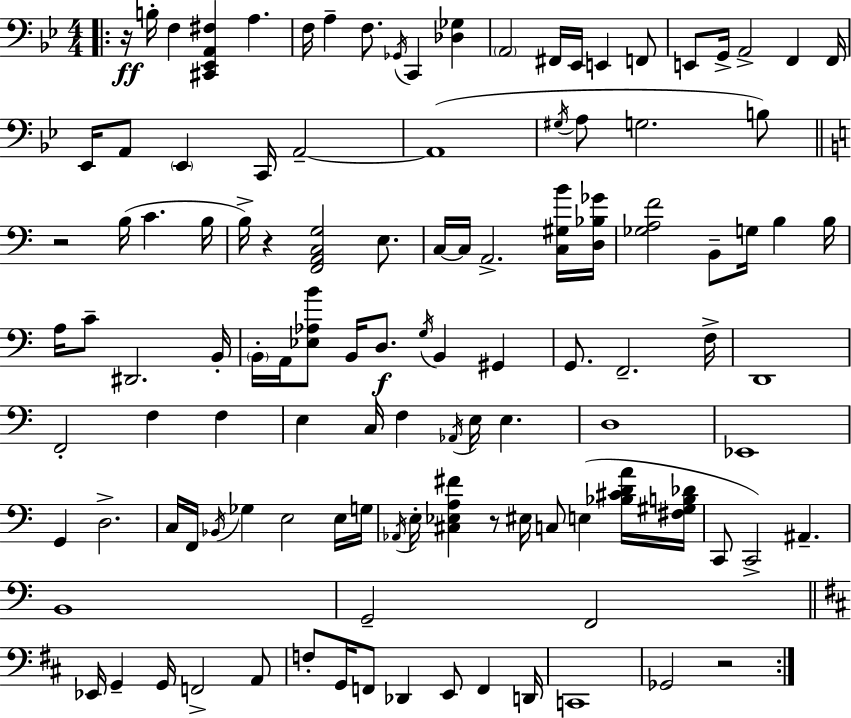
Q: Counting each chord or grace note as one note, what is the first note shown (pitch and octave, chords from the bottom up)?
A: B3